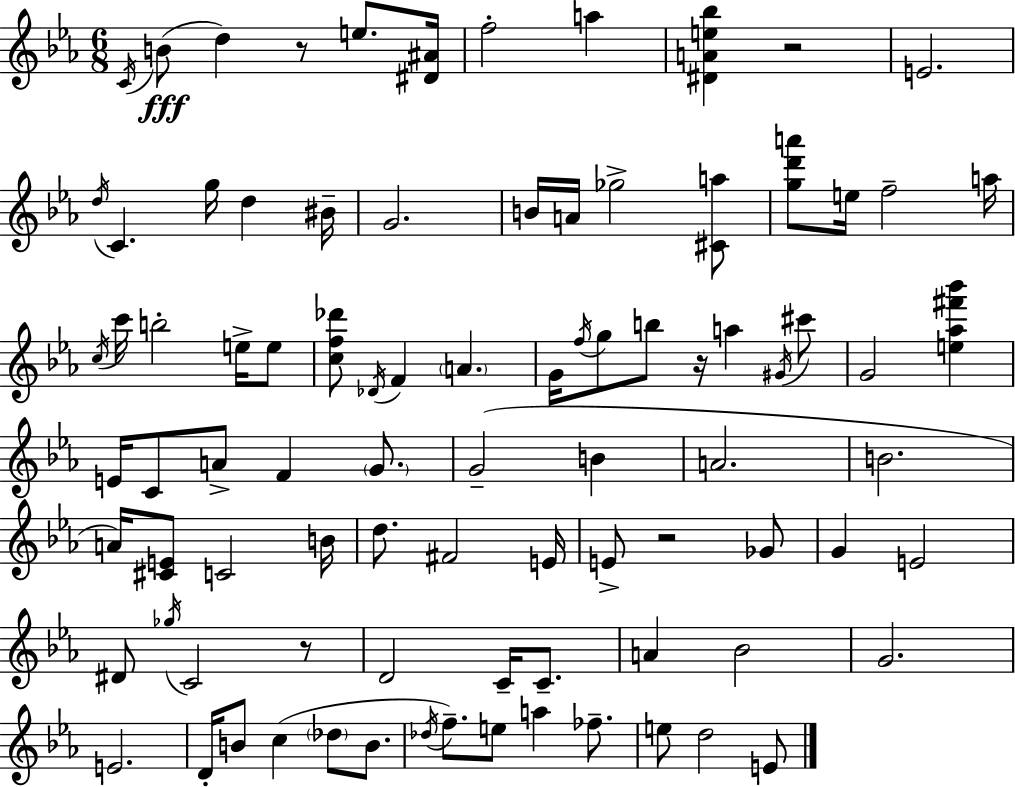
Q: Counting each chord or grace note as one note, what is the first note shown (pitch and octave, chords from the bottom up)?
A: C4